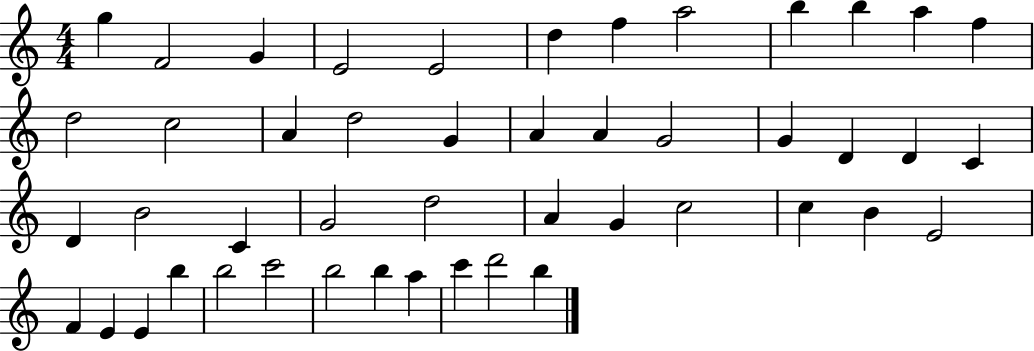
X:1
T:
M:4/4
L:1/8
K:C
g2 F4 G2 | E4 E4 | d2 f2 a4 | b2 b2 a2 f2 |
d4 c4 | A2 d4 G2 | A2 A2 G4 | G2 D2 D2 C2 |
D2 B4 C2 | G4 d4 | A2 G2 c4 | c2 B2 E4 |
F2 E2 E2 b2 | b4 c'4 | b4 b2 a2 | c'2 d'4 b2 |]